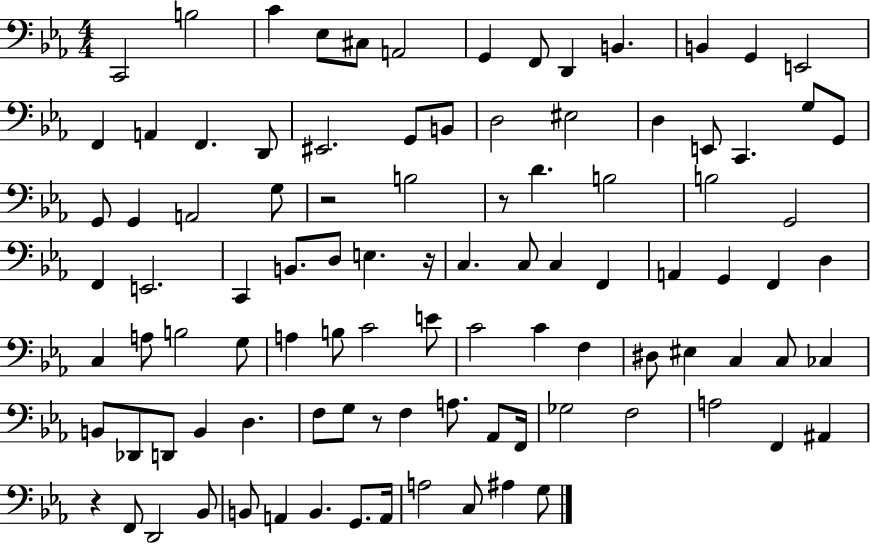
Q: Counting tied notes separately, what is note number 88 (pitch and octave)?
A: B2